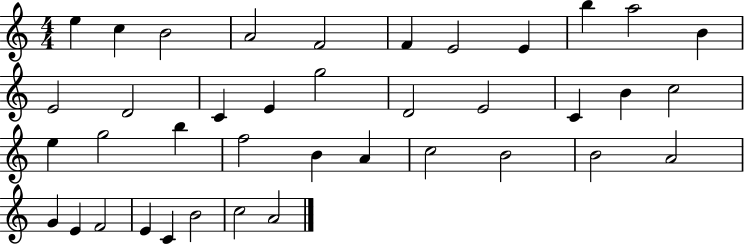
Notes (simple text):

E5/q C5/q B4/h A4/h F4/h F4/q E4/h E4/q B5/q A5/h B4/q E4/h D4/h C4/q E4/q G5/h D4/h E4/h C4/q B4/q C5/h E5/q G5/h B5/q F5/h B4/q A4/q C5/h B4/h B4/h A4/h G4/q E4/q F4/h E4/q C4/q B4/h C5/h A4/h